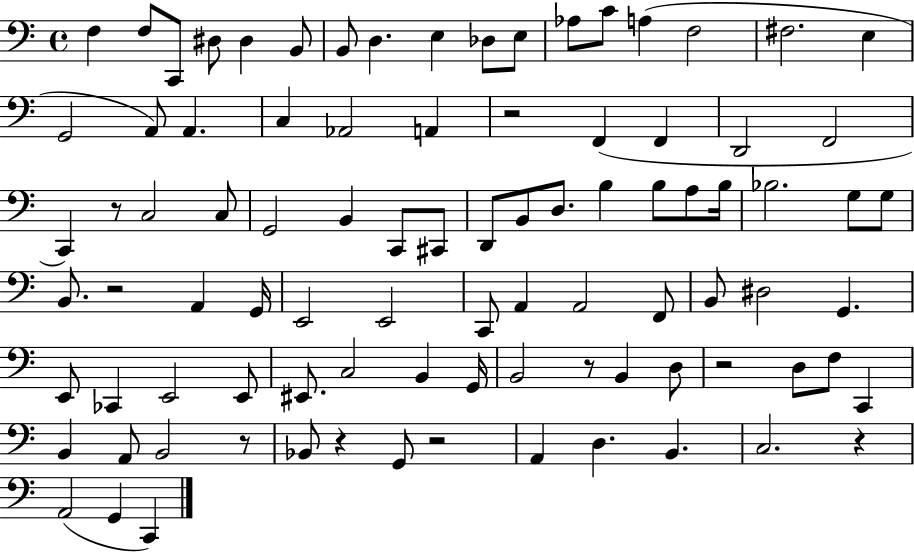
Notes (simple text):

F3/q F3/e C2/e D#3/e D#3/q B2/e B2/e D3/q. E3/q Db3/e E3/e Ab3/e C4/e A3/q F3/h F#3/h. E3/q G2/h A2/e A2/q. C3/q Ab2/h A2/q R/h F2/q F2/q D2/h F2/h C2/q R/e C3/h C3/e G2/h B2/q C2/e C#2/e D2/e B2/e D3/e. B3/q B3/e A3/e B3/s Bb3/h. G3/e G3/e B2/e. R/h A2/q G2/s E2/h E2/h C2/e A2/q A2/h F2/e B2/e D#3/h G2/q. E2/e Cb2/q E2/h E2/e E#2/e. C3/h B2/q G2/s B2/h R/e B2/q D3/e R/h D3/e F3/e C2/q B2/q A2/e B2/h R/e Bb2/e R/q G2/e R/h A2/q D3/q. B2/q. C3/h. R/q A2/h G2/q C2/q